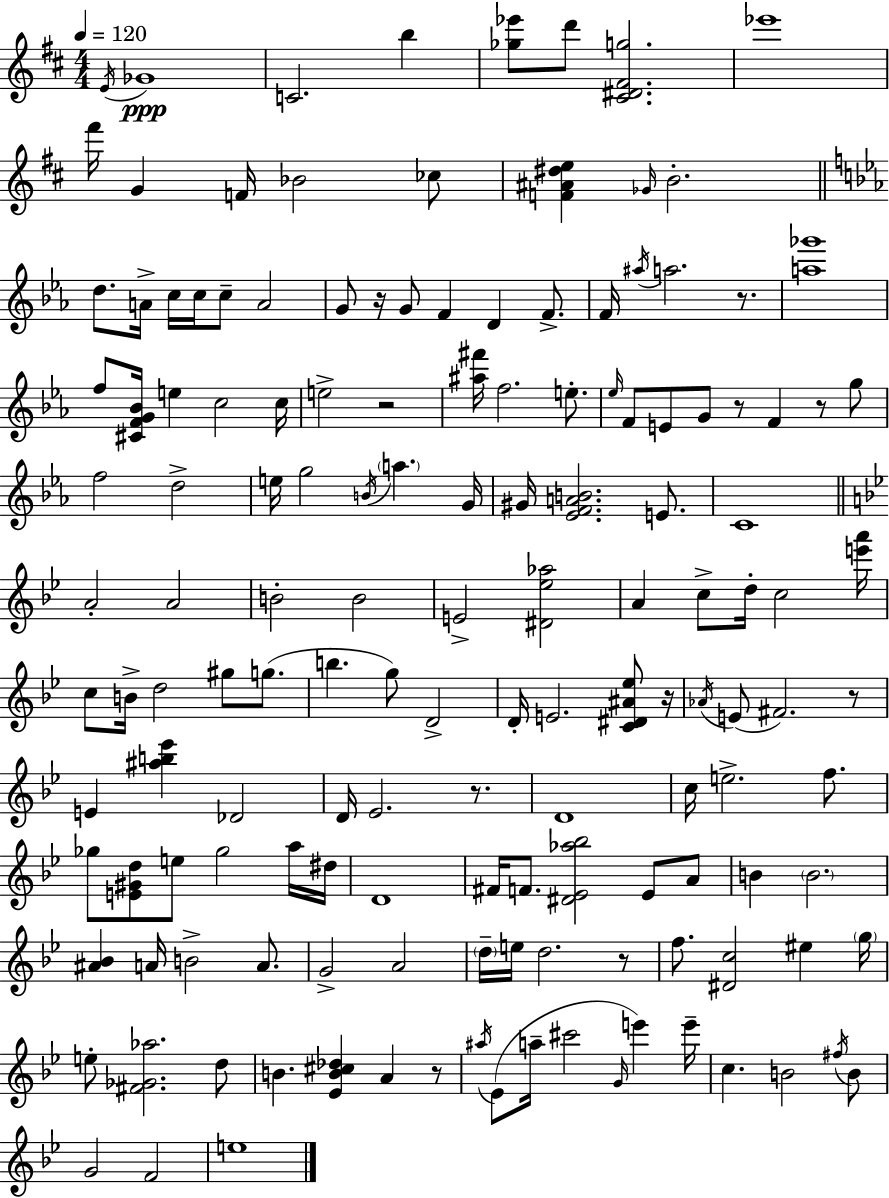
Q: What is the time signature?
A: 4/4